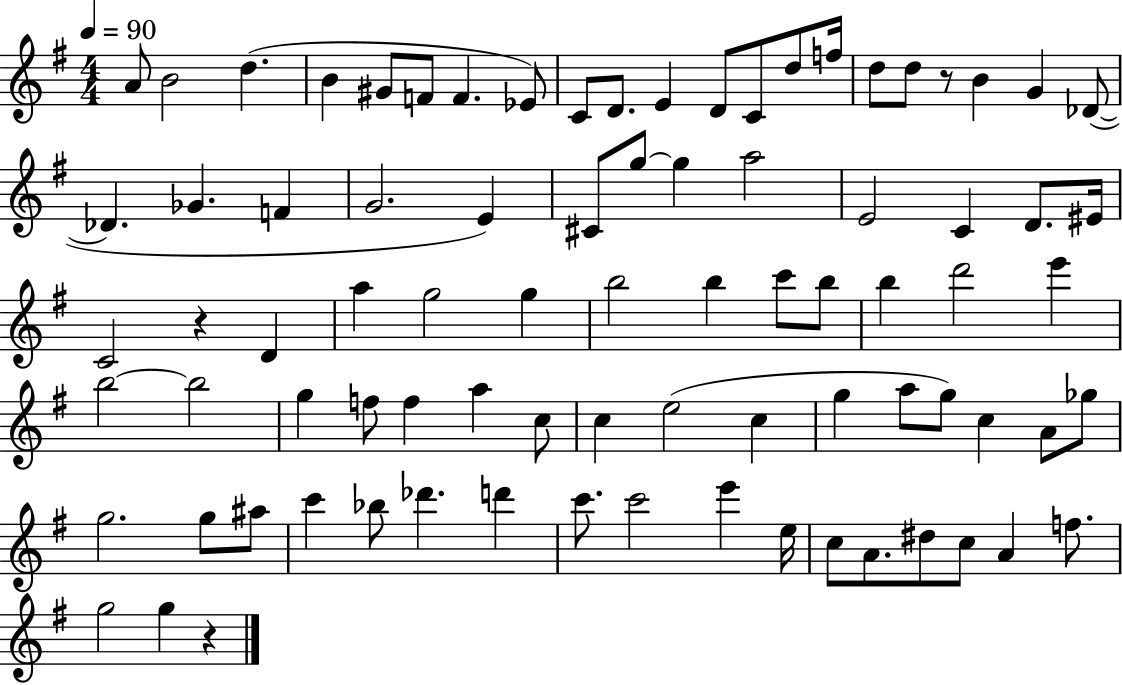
X:1
T:
M:4/4
L:1/8
Q:1/4=90
K:G
A B4 (d3 | B2 ^G =F =F3 _E) | C D3/2 E2 D C d =f/2 | d d z B2 G2 (_D- |
_D3 _G3 =F2 | G6 E2) | ^C g- g2 a4 | E4 C2 D3/2 ^E/2 |
C4 z2 D2 | a2 g4 g2 | b4 b2 c' b | b2 d'4 e'2 |
b4- b4 | g2 =f =f2 a2 c | c2 (e4 c2 | g2 a g) c2 A _g |
g6 g ^a | c'2 _b _d'3 =d'2 | c'3/2 c'4 e'2 e/2 | c A3/2 ^d c A2 =f3/2 |
g4 g2 z2 |]